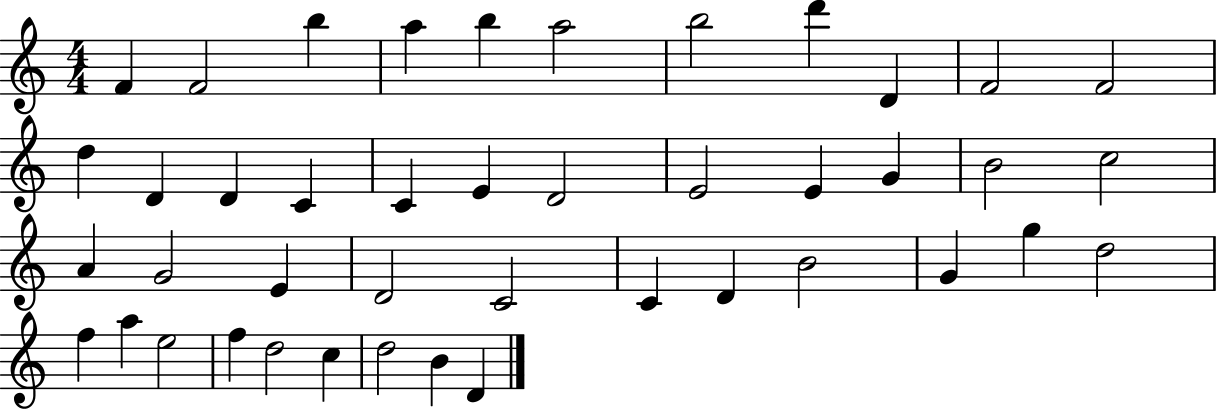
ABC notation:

X:1
T:
M:4/4
L:1/8
K:C
F2 F4 b2 | a2 b2 a4 | b4 d'2 D2 | F4 F4 |
d2 D2 D2 C2 | C2 E2 D4 | E4 E2 G2 | B4 c4 |
A2 G4 E2 | D4 C4 | C2 D2 B4 | G2 g2 d4 |
f2 a2 e4 | f2 d4 c2 | d4 B2 D2 |]